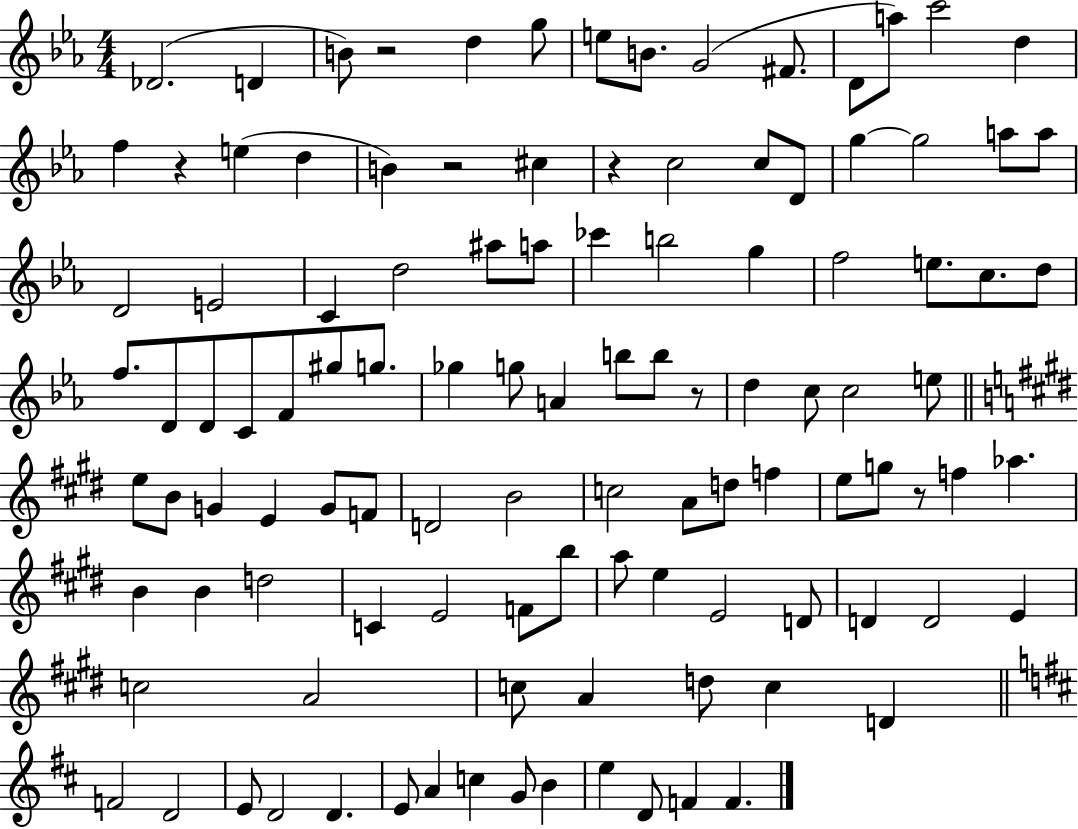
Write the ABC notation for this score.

X:1
T:
M:4/4
L:1/8
K:Eb
(_D6 =D2 | =B) z4 d2 g | =e =B3/2 (G4 ^F3/2 | D =a) c'4 d2 |
f2 z2 (=e2 d2 | =B2) z4 ^c2 | z2 c4 c D | g2- g4 =a =a |
D4 =E4 | C2 d4 ^a =a | _c'2 =b4 g2 | f4 =e3/2 c3/2 d |
f3/2 D D C F ^g =g3/2 | _g2 =g =A2 =b =b z | d2 c c4 =e ||
K:E
e B =G2 E2 =G =F | =D4 B4 | =c4 A =d =f2 | e =g z =f2 _a3 |
B2 B2 =d4 | =C2 E4 =F b | a e2 E4 =D | =D2 =D4 E2 |
=c4 A4 | =c A2 =d =c2 =D2 ||
K:Bm
=F4 D4 | E D4 D3 | E A2 =c2 G B2 | e2 D =F2 =F3 |]